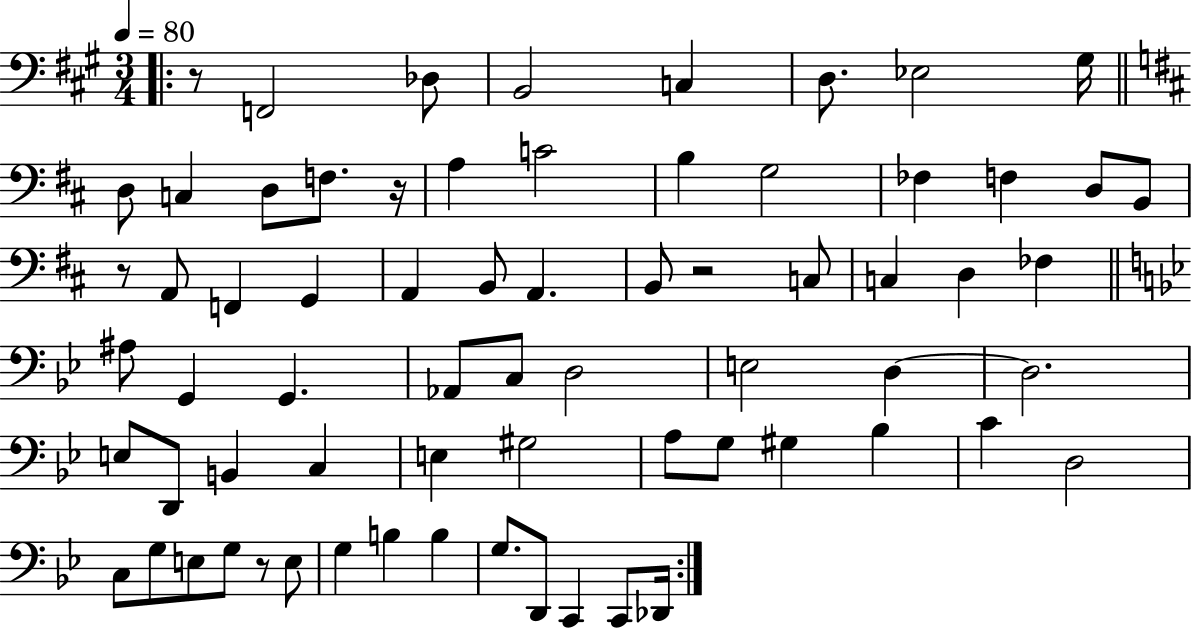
{
  \clef bass
  \numericTimeSignature
  \time 3/4
  \key a \major
  \tempo 4 = 80
  \repeat volta 2 { \bar ".|:" r8 f,2 des8 | b,2 c4 | d8. ees2 gis16 | \bar "||" \break \key d \major d8 c4 d8 f8. r16 | a4 c'2 | b4 g2 | fes4 f4 d8 b,8 | \break r8 a,8 f,4 g,4 | a,4 b,8 a,4. | b,8 r2 c8 | c4 d4 fes4 | \break \bar "||" \break \key bes \major ais8 g,4 g,4. | aes,8 c8 d2 | e2 d4~ | d2. | \break e8 d,8 b,4 c4 | e4 gis2 | a8 g8 gis4 bes4 | c'4 d2 | \break c8 g8 e8 g8 r8 e8 | g4 b4 b4 | g8. d,8 c,4 c,8 des,16 | }
}